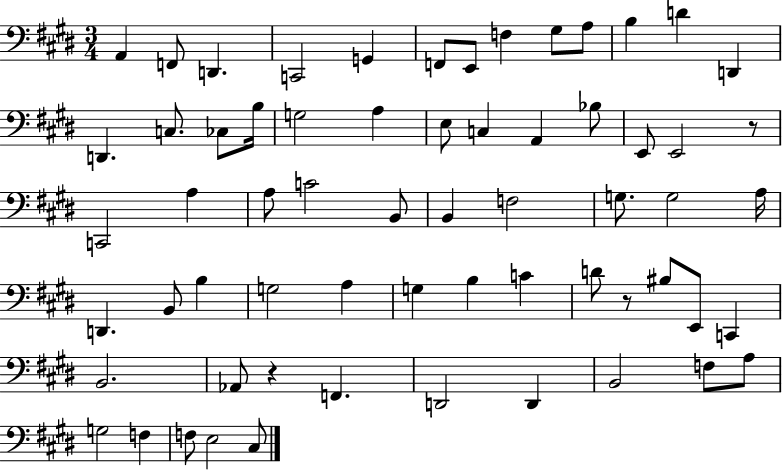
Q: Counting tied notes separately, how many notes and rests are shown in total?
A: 63